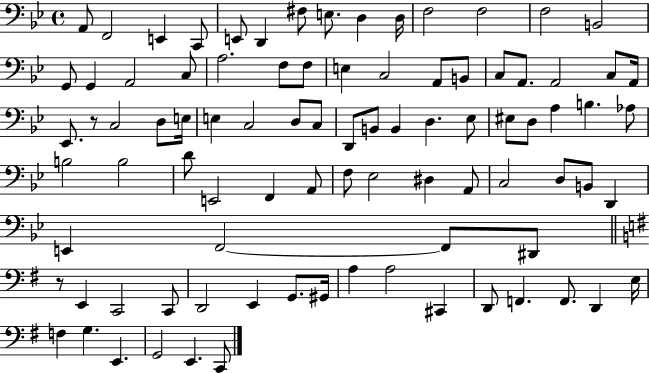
A2/e F2/h E2/q C2/e E2/e D2/q F#3/e E3/e. D3/q D3/s F3/h F3/h F3/h B2/h G2/e G2/q A2/h C3/e A3/h. F3/e F3/e E3/q C3/h A2/e B2/e C3/e A2/e. A2/h C3/e A2/s Eb2/e. R/e C3/h D3/e E3/s E3/q C3/h D3/e C3/e D2/e B2/e B2/q D3/q. Eb3/e E#3/e D3/e A3/q B3/q. Ab3/e B3/h B3/h D4/e E2/h F2/q A2/e F3/e Eb3/h D#3/q A2/e C3/h D3/e B2/e D2/q E2/q F2/h F2/e D#2/e R/e E2/q C2/h C2/e D2/h E2/q G2/e. G#2/s A3/q A3/h C#2/q D2/e F2/q. F2/e. D2/q E3/s F3/q G3/q. E2/q. G2/h E2/q. C2/e